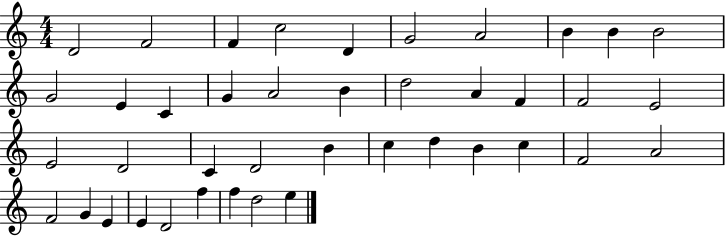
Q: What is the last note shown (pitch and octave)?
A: E5